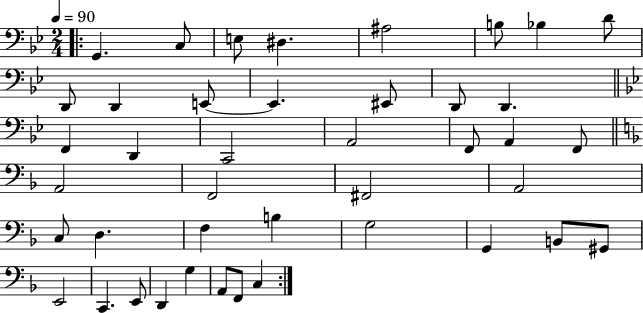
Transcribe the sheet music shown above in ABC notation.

X:1
T:
M:2/4
L:1/8
Q:1/4=90
K:Bb clef=bass
|: G,,3 C, | =E, ^D,3 | ^A,4 | =B, _B,2 D |
D,, D,,2 =E,,- | =E,,3 ^E,, | D,, D,,3 ||
K:Gm clef=bass
F,,2 D,,2 | C,,4 | A,,4 | F,, A,,2 F,, ||
K:F clef=bass
A,,4 | F,,4 | ^F,,4 | A,,4 |
C, D,3 | F,2 =B,2 | G,4 | G,,2 =B,, ^G,, |
E,,4 | C,,3 E,, | D,,2 G,2 | A,, F,, C,2 :|